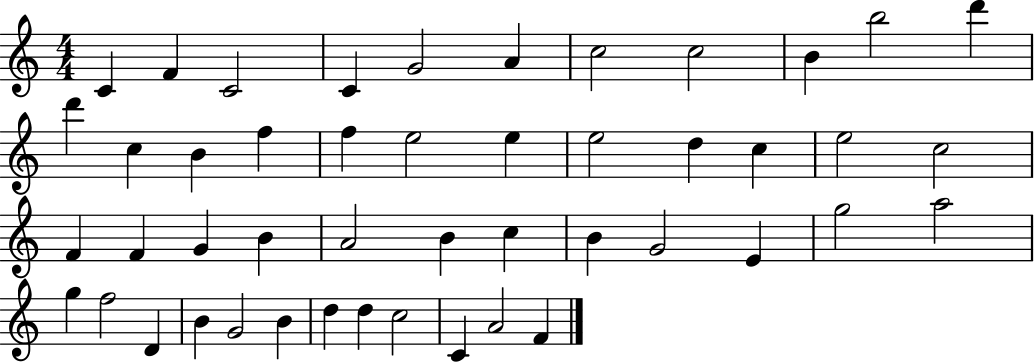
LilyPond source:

{
  \clef treble
  \numericTimeSignature
  \time 4/4
  \key c \major
  c'4 f'4 c'2 | c'4 g'2 a'4 | c''2 c''2 | b'4 b''2 d'''4 | \break d'''4 c''4 b'4 f''4 | f''4 e''2 e''4 | e''2 d''4 c''4 | e''2 c''2 | \break f'4 f'4 g'4 b'4 | a'2 b'4 c''4 | b'4 g'2 e'4 | g''2 a''2 | \break g''4 f''2 d'4 | b'4 g'2 b'4 | d''4 d''4 c''2 | c'4 a'2 f'4 | \break \bar "|."
}